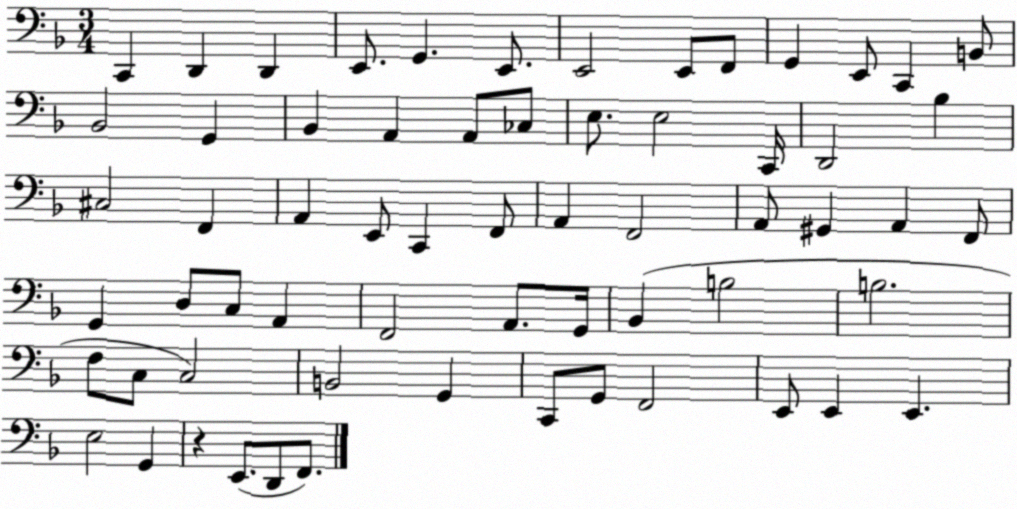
X:1
T:
M:3/4
L:1/8
K:F clef=bass
C,,2 D,,2 D,,2 | E,,3/2 G,,3 E,,3/2 | E,,4 E,, F,, | G,,2 E,, C,,2 =B,, |
B,,4 G,,2 | B,,2 A,,2 A,, _C, | E,3/2 E,4 C,,/2 | D,,4 B,2 |
^C,4 F,,2 | A,,2 E,, C,,2 F,, | A,,2 F,,4 | A,, ^G,,2 A,,2 F,, |
G,,2 D, C, A,,2 | F,,4 A,,3/2 G,,/2 | (B,,2 =B,4 | =B,6 |
F, C, C,4) | =B,,4 G,,2 | C,, G,, F,,4 | E,, E,,2 E,,3 |
E,4 G,,2 | z2 (E,,3/2 D,, F,,3/2) |]